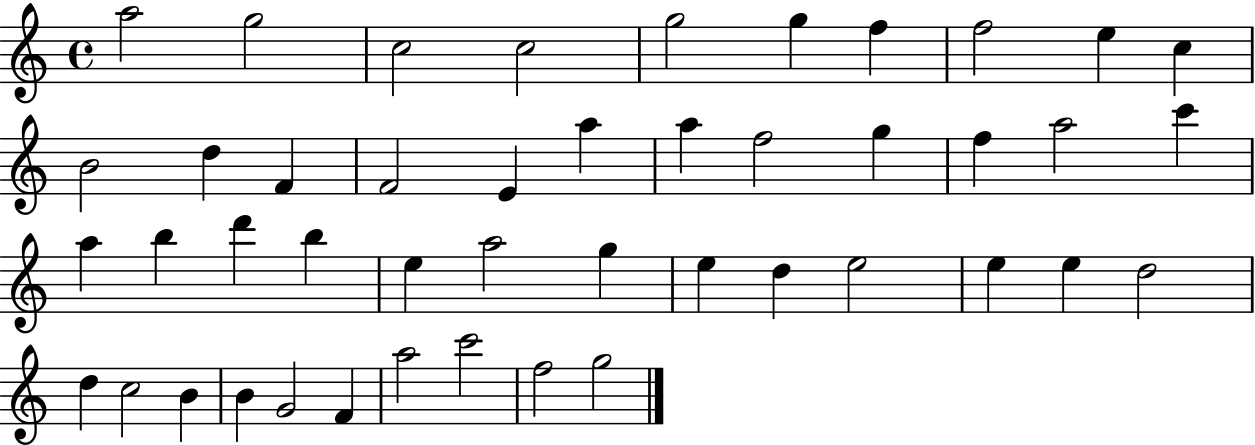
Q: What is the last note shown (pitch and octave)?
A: G5